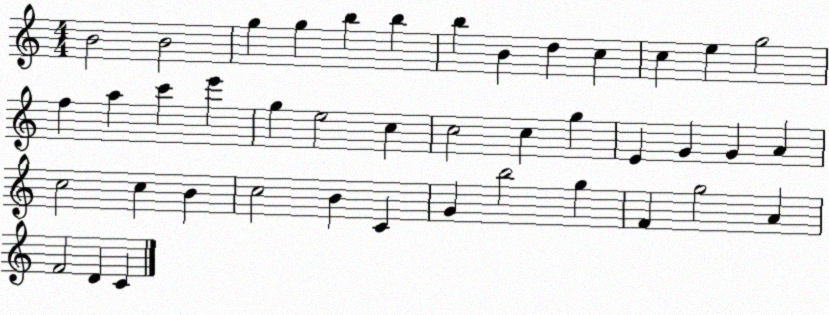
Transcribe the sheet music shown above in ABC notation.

X:1
T:
M:4/4
L:1/8
K:C
B4 B4 | g2 g2 b2 b2 | b2 B2 d2 c2 | c2 e2 g4 |
f2 a2 c'2 e'2 | g2 e4 c2 | c4 c2 g2 | E2 G2 G2 A2 |
c4 c2 B2 | c4 B2 C2 | G2 b4 g2 | F2 g4 A2 |
F4 D2 C2 |]